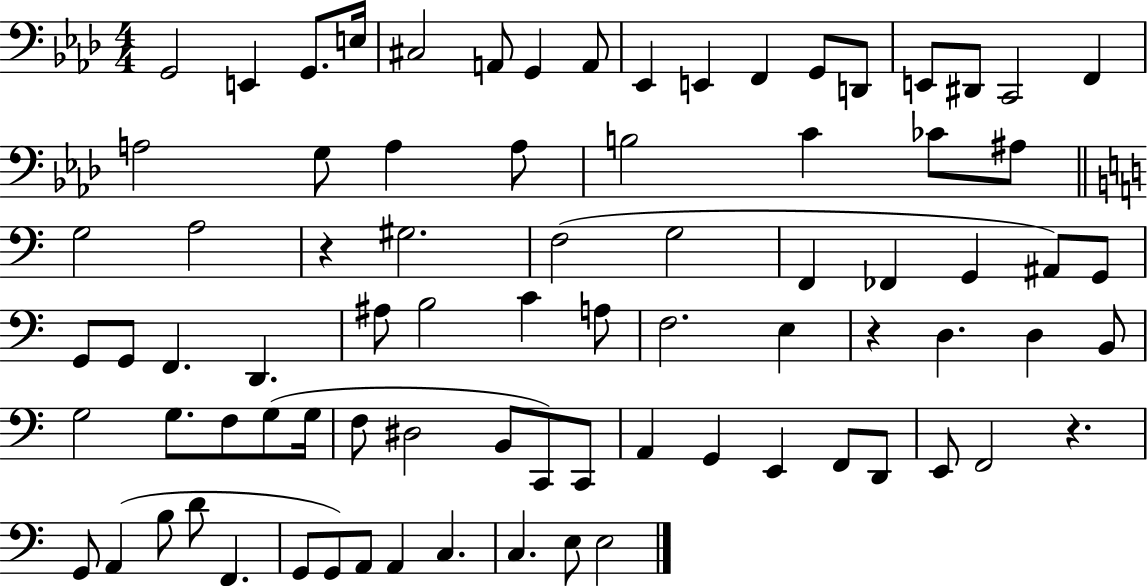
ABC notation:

X:1
T:
M:4/4
L:1/8
K:Ab clef=bass
G,,4 =E,,2 G,,3/2 =E,/2 | ^C,4 =A,, G,,2 =A,, | E,,2 =E,,2 F,,2 G,, =D,, | =E,, ^D,, C,,4 F,,2 |
=A,4 G, =A,2 =A, | =B,4 C2 _C ^A, ||
K:Am clef=bass
G,4 A,4 | z2 ^G,6 | (F,4 G,4 | F,,2 _F,,2 G,,2 ^A,,) G,, |
G,, G,, F,,3 D,,3 | ^A, B,4 C2 =A, | F,6 E,2 | z2 D,3 D,2 B,, |
G,4 G,3/2 F, (G, G,/2 | F, ^D,4 B,, C,,) C,, | A,,2 G,,2 E,,2 F,, D,, | E,, F,,4 z3 |
G,, (A,,2 B, D F,,3 | G,, G,,) A,, A,,2 C,3 | C,3 E, E,4 |]